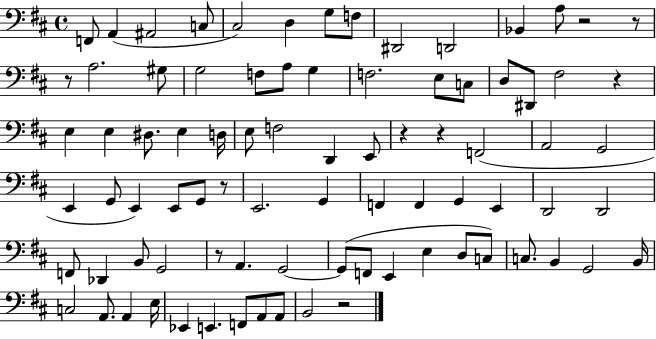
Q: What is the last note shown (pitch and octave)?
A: B2